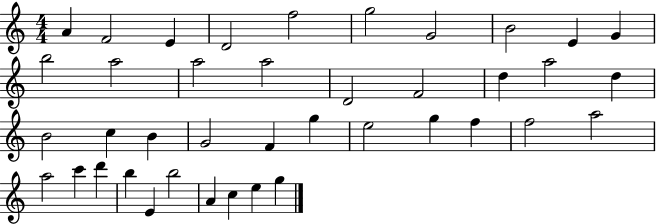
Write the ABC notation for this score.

X:1
T:
M:4/4
L:1/8
K:C
A2 F4 E2 | D4 f4 | g4 G4 | B4 E2 G2 |
b4 a4 | a4 a4 | D4 F4 | d2 a4 d2 |
B4 c2 B2 | G4 F2 g2 | e4 g2 f2 | f4 a4 |
a4 c'2 d'2 | b2 E2 b4 | A2 c2 e2 g2 |]